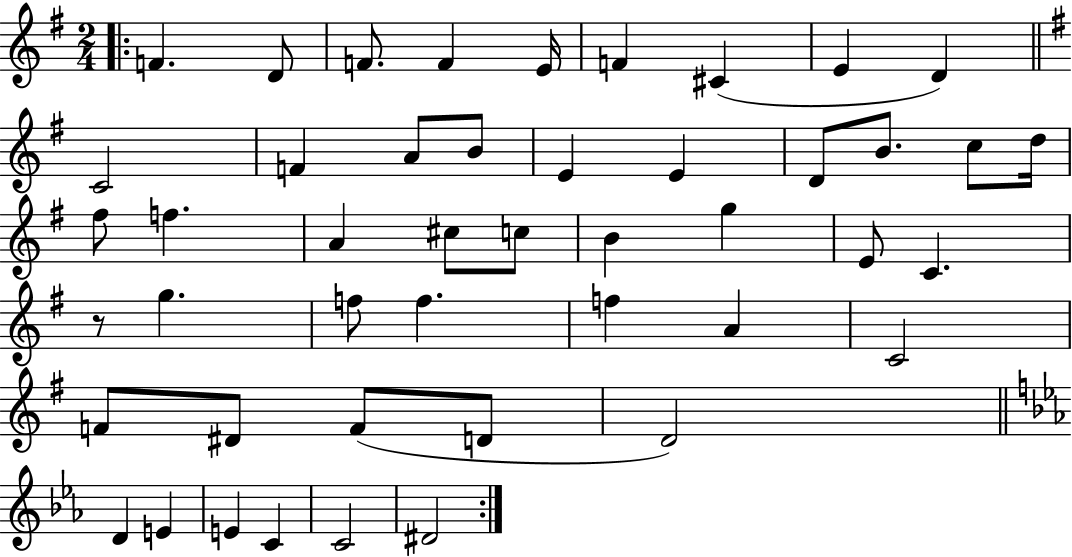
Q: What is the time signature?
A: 2/4